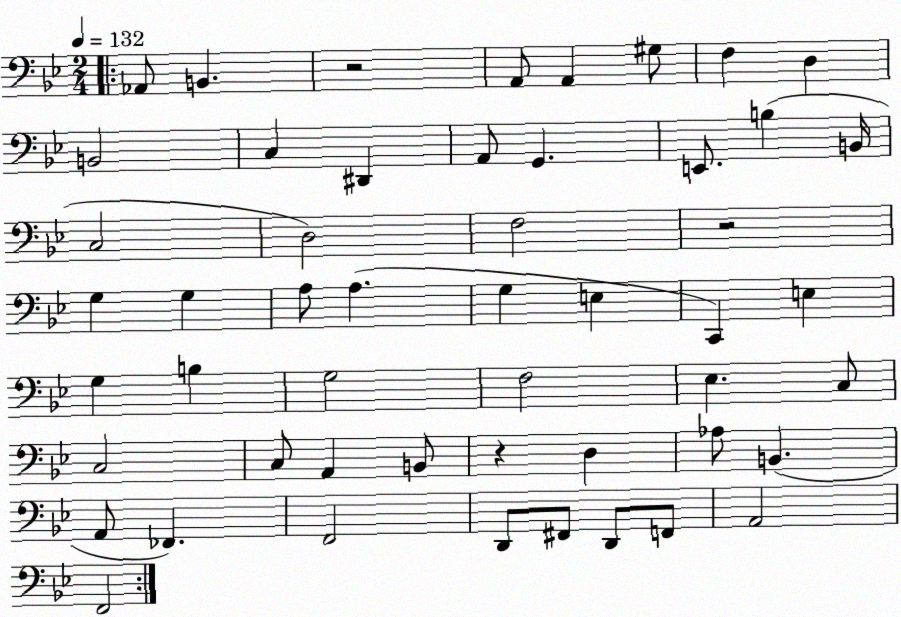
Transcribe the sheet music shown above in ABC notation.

X:1
T:
M:2/4
L:1/8
Q:1/4=132
K:Bb clef=bass
|: _A,, =B,,3 | z4 | A,, A,,2 ^G, | F,2 D,2 |
=B,,4 | C,2 ^D,,2 | A,, G,,3 | =E,,3/2 (=B,2 =B,,/2 |
C,4 | D,4) | F,4 | z4 |
G,2 G,2 | A, (A,3 | G,2 =E,2 | C,,2) =E,2 |
G,2 =B,2 | G,4 | F,4 | E,3 C, |
C,4 | C, A,,2 =B,, | z2 D,2 | _A, (=B,,3 |
A,, _F,,3) | F,,4 | D,, ^F,, D,, =F,, | A,,4 |
F,,4 :|